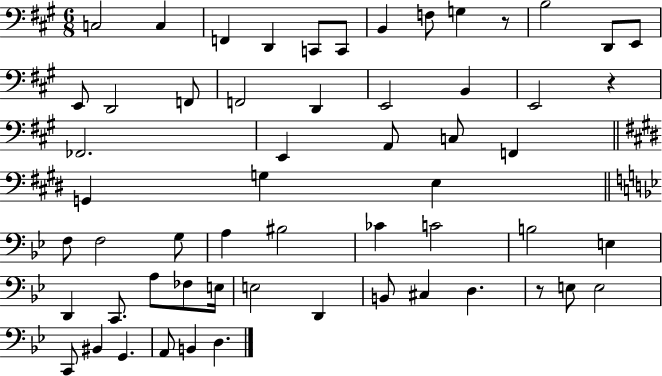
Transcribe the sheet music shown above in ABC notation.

X:1
T:
M:6/8
L:1/8
K:A clef=bass
=C,4 =C,2 | =F,,2 D,,2 =C,, =C,, | B,,2 =F, =G,2 z | B,4 D,, E,, |
E,, D,,4 =F,, | =F,,4 D,,2 | E,,4 B,,2 | E,,4 z2 |
_F,,6 | E,,2 A,, =C, =F,,2 ||
K:E clef=bass
=G,,2 =G,2 E,2 ||
K:Gm clef=bass
F, F,4 G, | A,2 ^B,4 | _C2 =C4 | =B,4 =E,2 |
D,,2 C,,3/2 A, _F, =E,/2 | =E,4 D,,2 | =B,, ^C,2 D,3 | z =E, =E,4 |
C,, ^B,,2 G,,3 | A,, =B,,2 D,3 |]